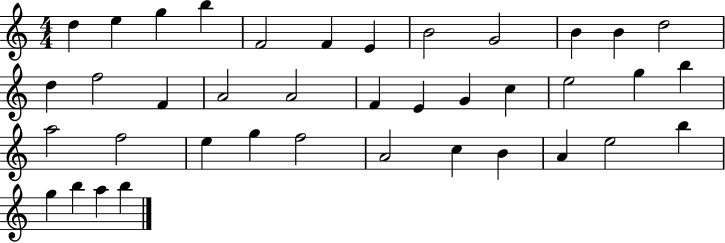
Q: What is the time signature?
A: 4/4